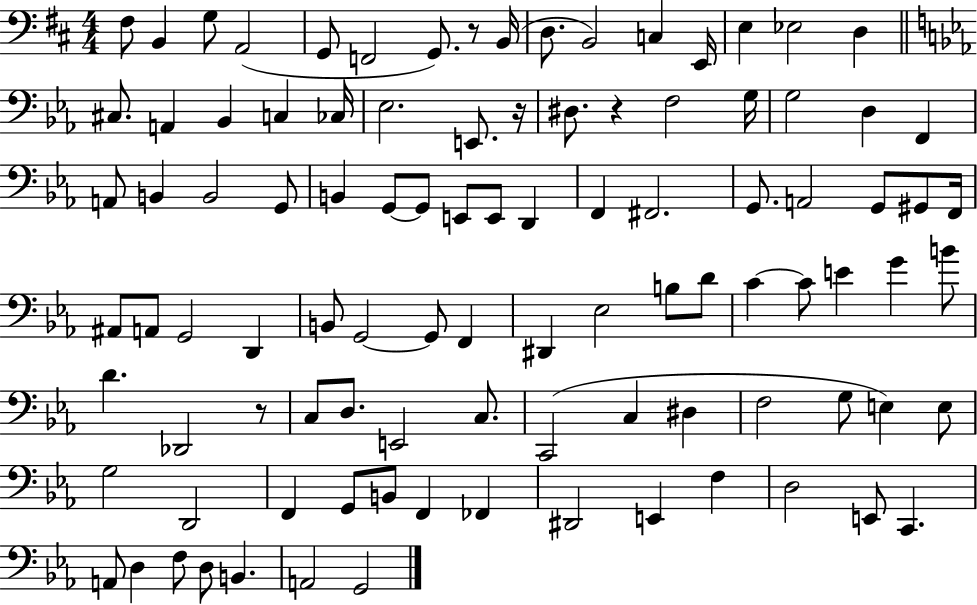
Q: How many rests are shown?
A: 4